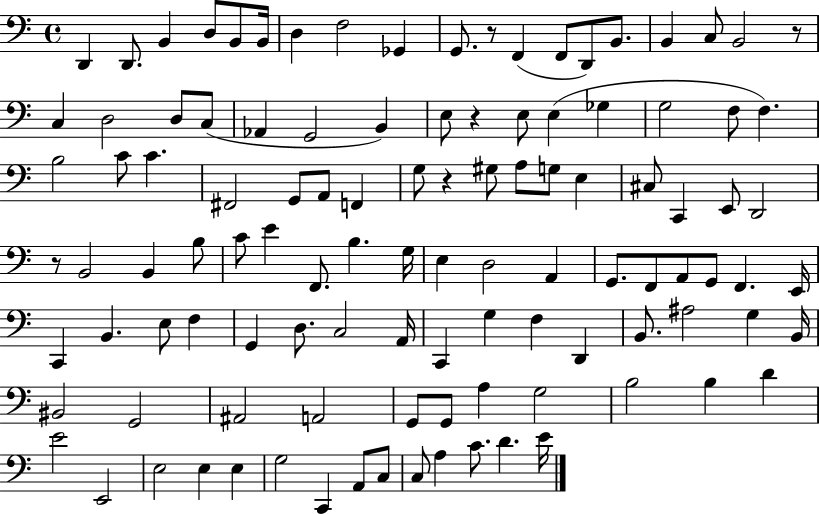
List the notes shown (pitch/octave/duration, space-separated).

D2/q D2/e. B2/q D3/e B2/e B2/s D3/q F3/h Gb2/q G2/e. R/e F2/q F2/e D2/e B2/e. B2/q C3/e B2/h R/e C3/q D3/h D3/e C3/e Ab2/q G2/h B2/q E3/e R/q E3/e E3/q Gb3/q G3/h F3/e F3/q. B3/h C4/e C4/q. F#2/h G2/e A2/e F2/q G3/e R/q G#3/e A3/e G3/e E3/q C#3/e C2/q E2/e D2/h R/e B2/h B2/q B3/e C4/e E4/q F2/e. B3/q. G3/s E3/q D3/h A2/q G2/e. F2/e A2/e G2/e F2/q. E2/s C2/q B2/q. E3/e F3/q G2/q D3/e. C3/h A2/s C2/q G3/q F3/q D2/q B2/e. A#3/h G3/q B2/s B#2/h G2/h A#2/h A2/h G2/e G2/e A3/q G3/h B3/h B3/q D4/q E4/h E2/h E3/h E3/q E3/q G3/h C2/q A2/e C3/e C3/e A3/q C4/e. D4/q. E4/s